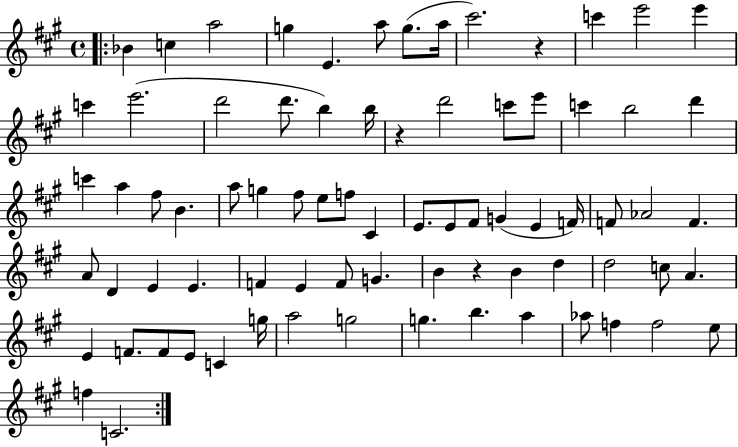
{
  \clef treble
  \time 4/4
  \defaultTimeSignature
  \key a \major
  \repeat volta 2 { \bar ".|:" bes'4 c''4 a''2 | g''4 e'4. a''8 g''8.( a''16 | cis'''2.) r4 | c'''4 e'''2 e'''4 | \break c'''4 e'''2.( | d'''2 d'''8. b''4) b''16 | r4 d'''2 c'''8 e'''8 | c'''4 b''2 d'''4 | \break c'''4 a''4 fis''8 b'4. | a''8 g''4 fis''8 e''8 f''8 cis'4 | e'8. e'8 fis'8 g'4( e'4 f'16) | f'8 aes'2 f'4. | \break a'8 d'4 e'4 e'4. | f'4 e'4 f'8 g'4. | b'4 r4 b'4 d''4 | d''2 c''8 a'4. | \break e'4 f'8. f'8 e'8 c'4 g''16 | a''2 g''2 | g''4. b''4. a''4 | aes''8 f''4 f''2 e''8 | \break f''4 c'2. | }
}